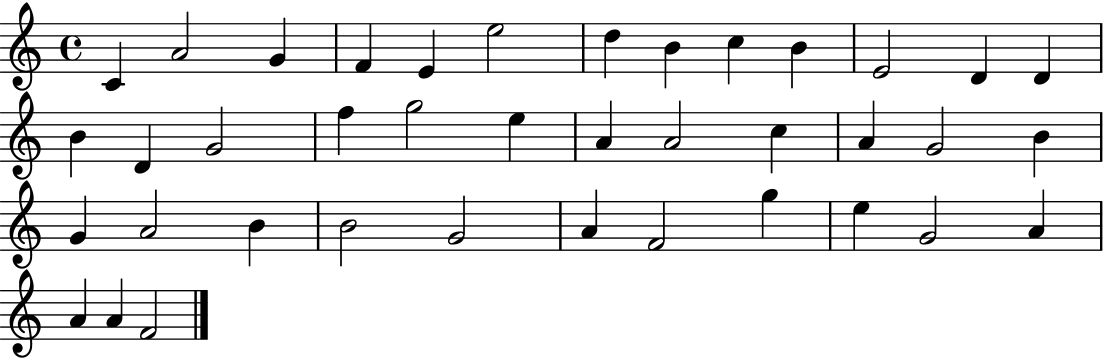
{
  \clef treble
  \time 4/4
  \defaultTimeSignature
  \key c \major
  c'4 a'2 g'4 | f'4 e'4 e''2 | d''4 b'4 c''4 b'4 | e'2 d'4 d'4 | \break b'4 d'4 g'2 | f''4 g''2 e''4 | a'4 a'2 c''4 | a'4 g'2 b'4 | \break g'4 a'2 b'4 | b'2 g'2 | a'4 f'2 g''4 | e''4 g'2 a'4 | \break a'4 a'4 f'2 | \bar "|."
}